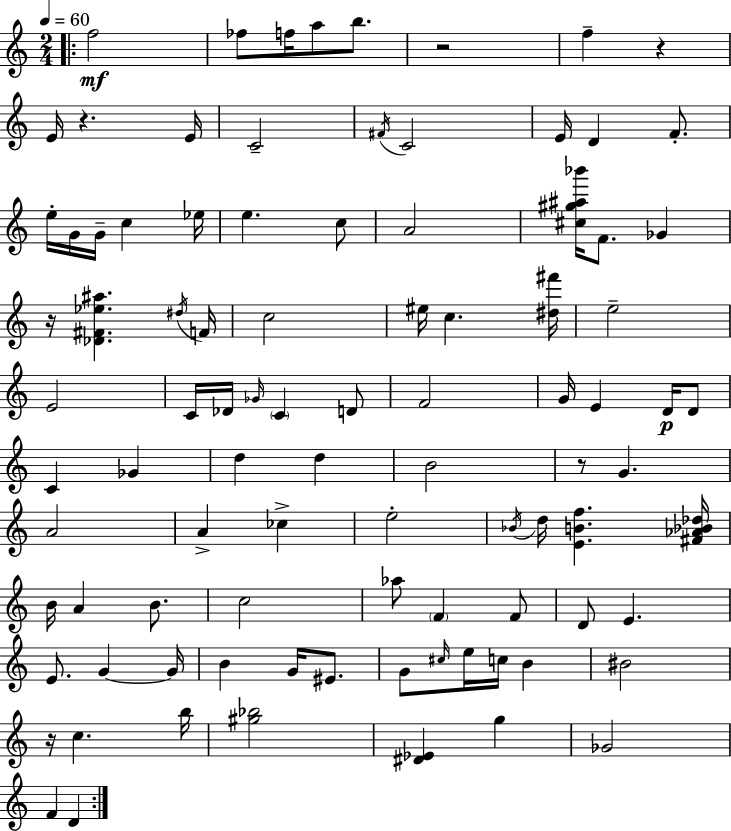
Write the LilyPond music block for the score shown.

{
  \clef treble
  \numericTimeSignature
  \time 2/4
  \key a \minor
  \tempo 4 = 60
  \repeat volta 2 { \bar ".|:" f''2\mf | fes''8 f''16 a''8 b''8. | r2 | f''4-- r4 | \break e'16 r4. e'16 | c'2-- | \acciaccatura { fis'16 } c'2 | e'16 d'4 f'8.-. | \break e''16-. g'16 g'16-- c''4 ees''16 | e''4. c''8 | a'2 | <cis'' gis'' ais'' bes'''>16 f'8. ges'4 | \break r16 <des' fis' ees'' ais''>4. \acciaccatura { dis''16 } f'16 | c''2 | eis''16 c''4. <dis'' fis'''>16 | e''2-- | \break e'2 | c'16 des'16 \grace { ges'16 } \parenthesize c'4 d'8 | f'2 | g'16 e'4 d'16\p d'8 | \break c'4 ges'4 | d''4 d''4 | b'2 | r8 g'4. | \break a'2 | a'4-> ces''4-> | e''2-. | \acciaccatura { bes'16 } d''16 <e' b' f''>4. <fis' aes' bes' des''>16 | \break b'16 a'4 b'8. | c''2 | aes''8 \parenthesize f'4 f'8 | d'8 e'4. | \break e'8. g'4~ g'16 | b'4 g'16 eis'8. | g'8 \grace { cis''16 } e''16 c''16 b'4 | bis'2 | \break r16 c''4. b''16 | <gis'' bes''>2 | <dis' ees'>4 g''4 | ges'2 | \break f'4 d'4 | }
}